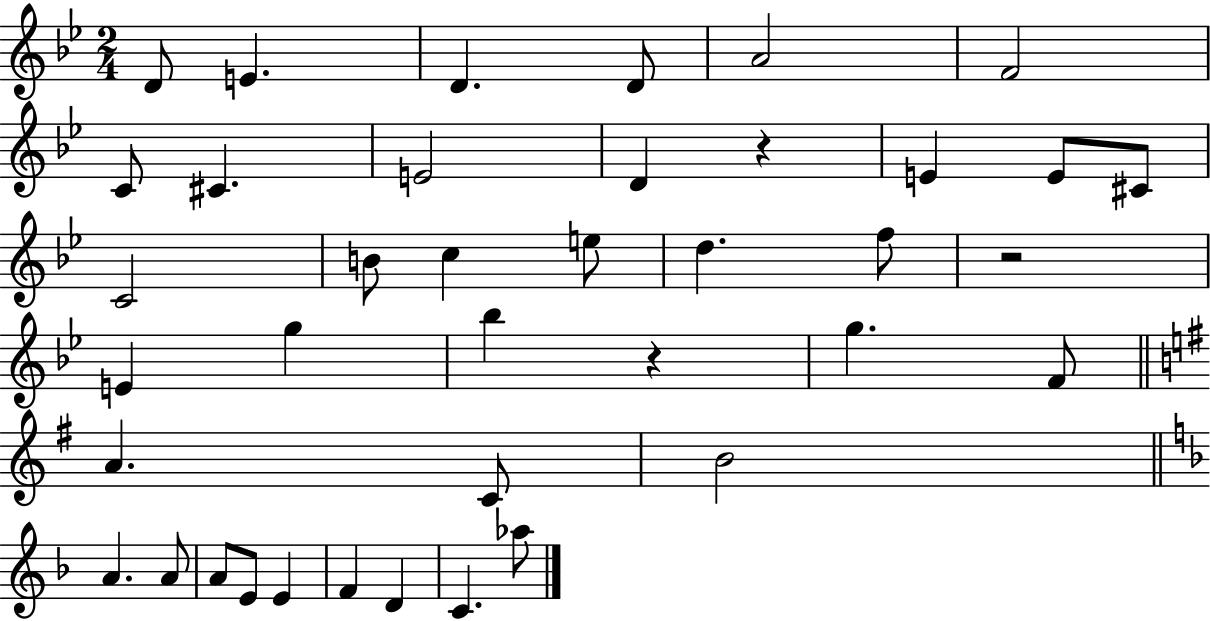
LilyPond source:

{
  \clef treble
  \numericTimeSignature
  \time 2/4
  \key bes \major
  d'8 e'4. | d'4. d'8 | a'2 | f'2 | \break c'8 cis'4. | e'2 | d'4 r4 | e'4 e'8 cis'8 | \break c'2 | b'8 c''4 e''8 | d''4. f''8 | r2 | \break e'4 g''4 | bes''4 r4 | g''4. f'8 | \bar "||" \break \key g \major a'4. c'8 | b'2 | \bar "||" \break \key d \minor a'4. a'8 | a'8 e'8 e'4 | f'4 d'4 | c'4. aes''8 | \break \bar "|."
}